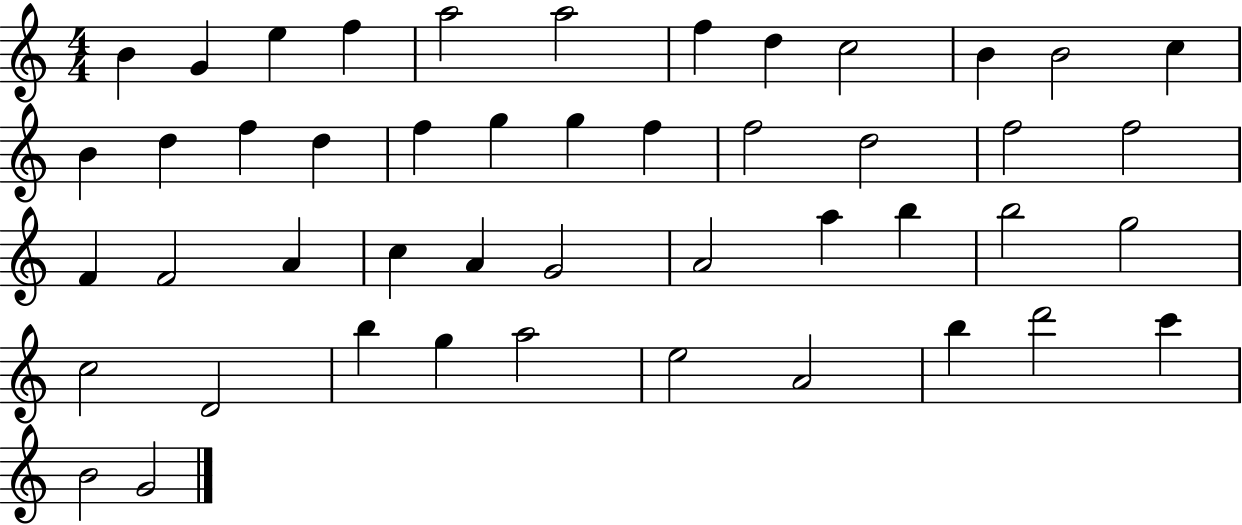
X:1
T:
M:4/4
L:1/8
K:C
B2 G2 e2 f2 | a4 a4 | f2 d2 c4 | B2 B4 c2 |
B2 d2 f2 d2 | f2 g2 g2 f2 | f4 d4 | f4 f4 |
F2 F4 A2 | c2 A2 G4 | A4 a2 b2 | b4 g4 |
c4 D4 | b2 g2 a4 | e4 A4 | b2 d'4 c'2 |
B4 G4 |]